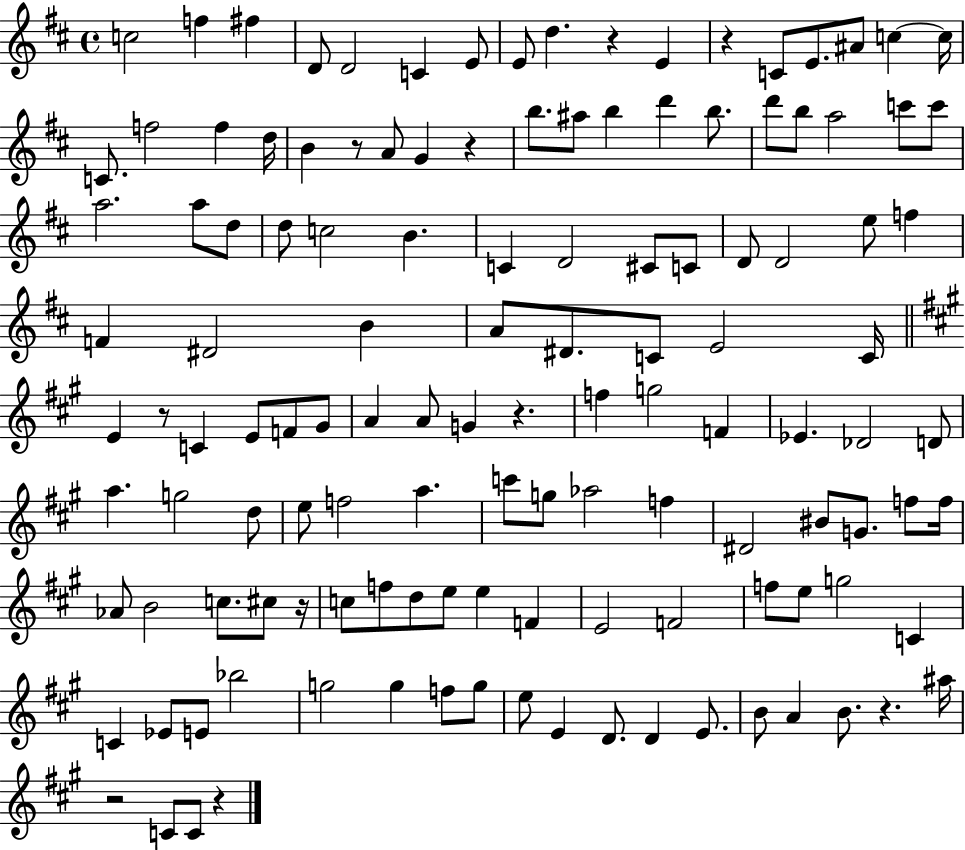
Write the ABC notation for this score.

X:1
T:
M:C
L:1/8
K:D
=c4 =f2 ^f2 | D D4 =C2 E | E d3 z2 E2 | z2 =C E3/2 ^A =c2- =c/2 |
=C3/2 =f4 =f2 d/2 | B2 z A G2 z2 | b3/2 ^a b2 d'2 b3/2 | d' b a4 =c' =c' |
a6 a d | d =c4 B3 | =C2 D4 ^C =C | D D4 e =f2 |
=F2 ^D4 B2 | A ^D3/2 =C E4 =C/2 ||
K:A
E2 z =C2 E =F G | A2 A =G2 z3 | =f2 =g4 =F2 | _E3 _D4 =D |
a3 =g4 d | e =f4 a3 | =c' =g _a4 =f2 | ^D4 ^B =G3/2 =f =f/2 |
_A B4 =c3/2 ^c z/2 | =c =f d e e2 =F2 | E4 =F4 | =f e =g4 =C2 |
=C2 _E =E _b4 | =g4 =g2 =f =g | e E2 D3/2 D2 E3/2 | B A2 B3/2 z3 ^a/2 |
z4 =C =C z2 |]